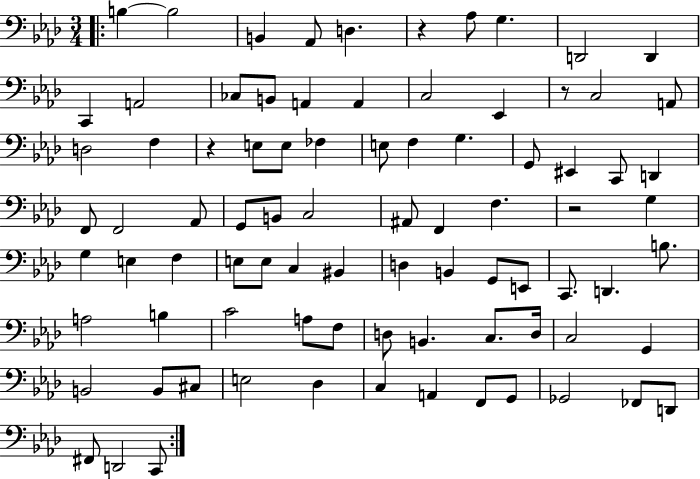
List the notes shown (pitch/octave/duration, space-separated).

B3/q B3/h B2/q Ab2/e D3/q. R/q Ab3/e G3/q. D2/h D2/q C2/q A2/h Cb3/e B2/e A2/q A2/q C3/h Eb2/q R/e C3/h A2/e D3/h F3/q R/q E3/e E3/e Fb3/q E3/e F3/q G3/q. G2/e E#2/q C2/e D2/q F2/e F2/h Ab2/e G2/e B2/e C3/h A#2/e F2/q F3/q. R/h G3/q G3/q E3/q F3/q E3/e E3/e C3/q B#2/q D3/q B2/q G2/e E2/e C2/e. D2/q. B3/e. A3/h B3/q C4/h A3/e F3/e D3/e B2/q. C3/e. D3/s C3/h G2/q B2/h B2/e C#3/e E3/h Db3/q C3/q A2/q F2/e G2/e Gb2/h Fb2/e D2/e F#2/e D2/h C2/e